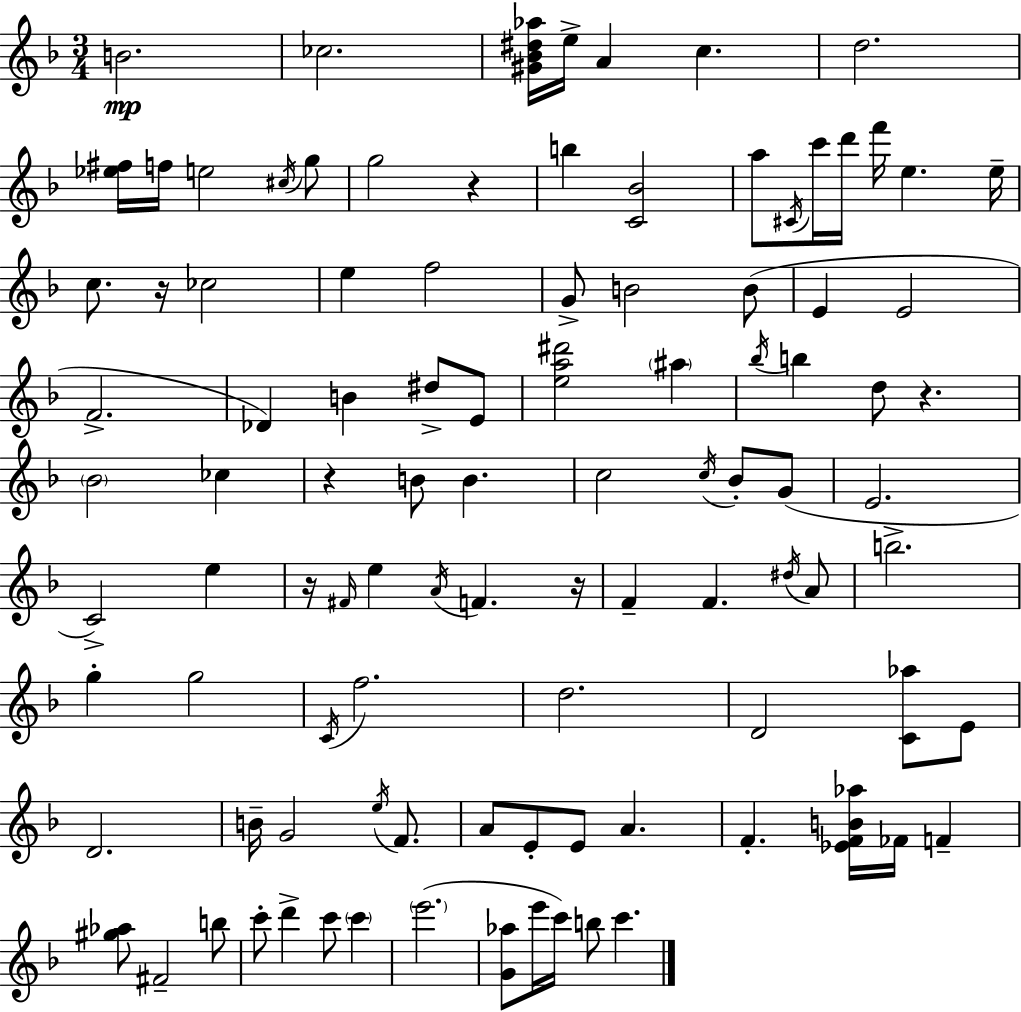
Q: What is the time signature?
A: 3/4